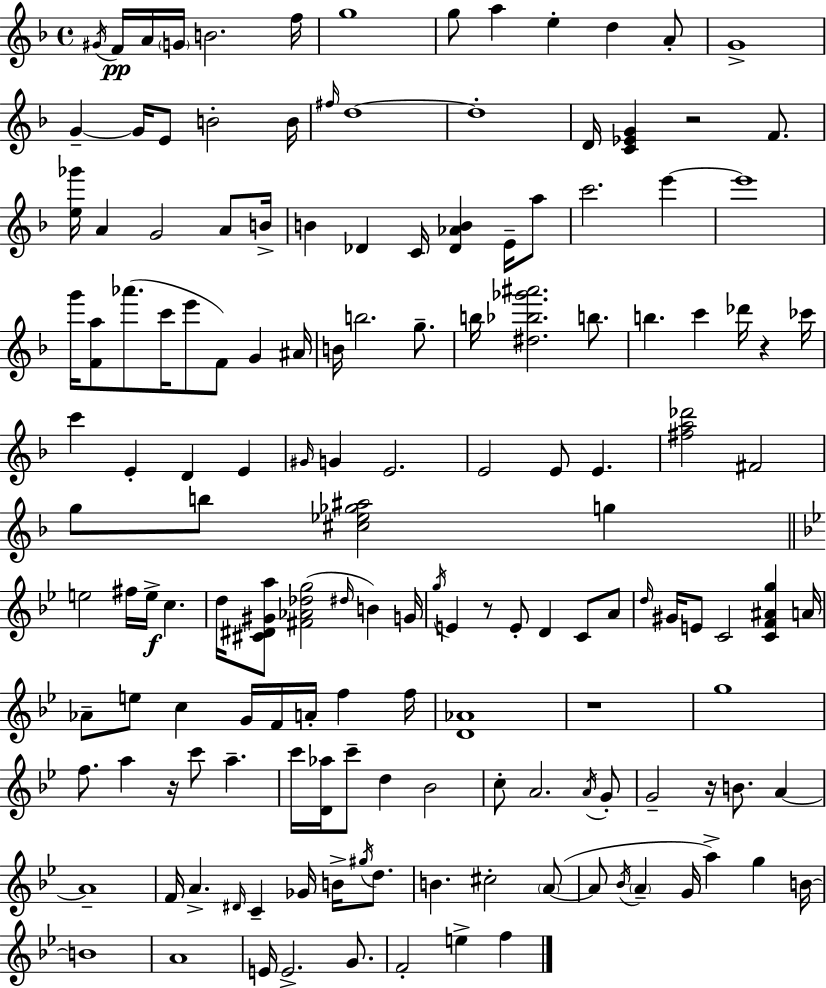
{G#4/s} F4/s A4/s G4/s B4/h. F5/s G5/w G5/e A5/q E5/q D5/q A4/e G4/w G4/q G4/s E4/e B4/h B4/s {F#5/s} D5/w D5/w D4/s [C4,Eb4,G4]/q R/h F4/e. [E5,Gb6]/s A4/q G4/h A4/e B4/s B4/q Db4/q C4/s [Db4,Ab4,B4]/q E4/s A5/e C6/h. E6/q E6/w G6/s [F4,A5]/e Ab6/e. C6/s E6/e F4/e G4/q A#4/s B4/s B5/h. G5/e. B5/s [D#5,Bb5,Gb6,A#6]/h. B5/e. B5/q. C6/q Db6/s R/q Cb6/s C6/q E4/q D4/q E4/q {G#4/s} G4/q E4/h. E4/h E4/e E4/q. [F#5,A5,Db6]/h F#4/h G5/e B5/e [C#5,Eb5,Gb5,A#5]/h G5/q E5/h F#5/s E5/s C5/q. D5/s [C#4,D#4,G#4,A5]/e [F#4,Ab4,Db5,G5]/h {D#5/s} B4/q G4/s {G5/s} E4/q R/e E4/e D4/q C4/e A4/e {D5/s} G#4/s E4/e C4/h [C4,F4,A#4,G5]/q A4/s Ab4/e E5/e C5/q G4/s F4/s A4/s F5/q F5/s [D4,Ab4]/w R/w G5/w F5/e. A5/q R/s C6/e A5/q. C6/s [D4,Ab5]/s C6/e D5/q Bb4/h C5/e A4/h. {A4/s} G4/e G4/h R/s B4/e. A4/q A4/w F4/s A4/q. {D#4/s} C4/q Gb4/s B4/s {G#5/s} D5/e. B4/q. C#5/h A4/e A4/e {Bb4/s} A4/q G4/s A5/q G5/q B4/s B4/w A4/w E4/s E4/h. G4/e. F4/h E5/q F5/q